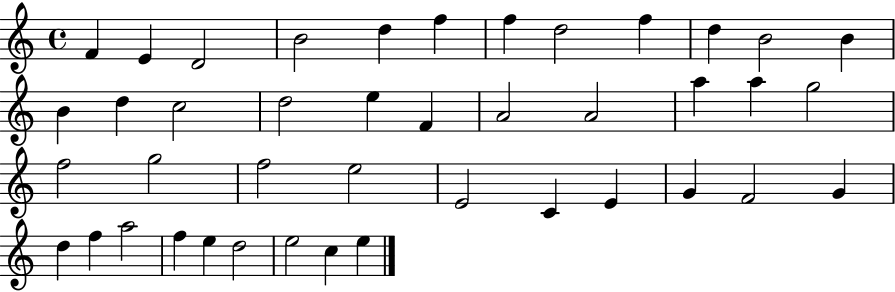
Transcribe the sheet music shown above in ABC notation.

X:1
T:
M:C
L:1/8
K:C
F2 E2 D4 | B4 d2 f2 | f2 d4 f2 | d2 B4 B2 |
B2 d2 c4 | d4 e2 F2 | A4 A4 | a2 a2 g4 |
f4 g4 | f4 e4 | E4 C2 E2 | G2 F4 G2 |
d2 f2 a4 | f2 e2 d4 | e4 c2 e2 |]